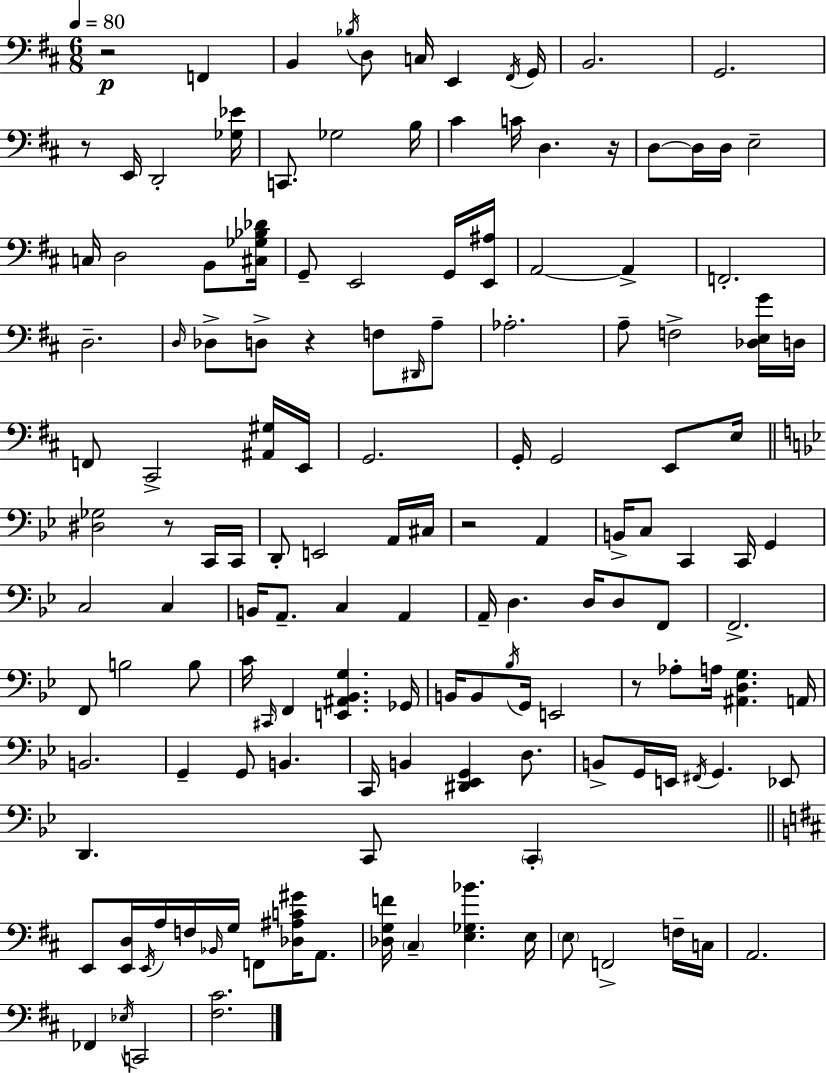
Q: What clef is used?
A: bass